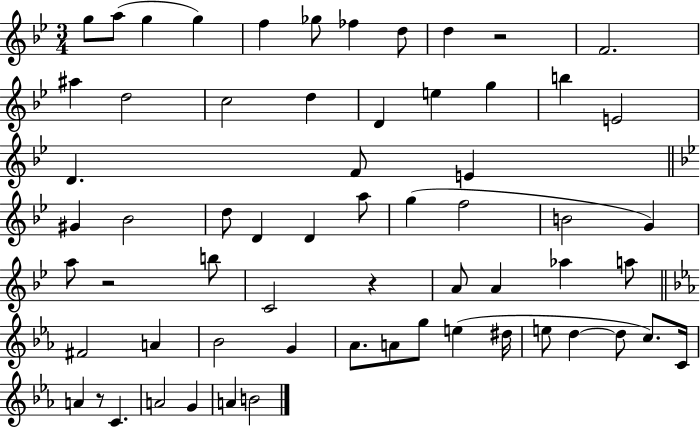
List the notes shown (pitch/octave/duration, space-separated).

G5/e A5/e G5/q G5/q F5/q Gb5/e Fb5/q D5/e D5/q R/h F4/h. A#5/q D5/h C5/h D5/q D4/q E5/q G5/q B5/q E4/h D4/q. F4/e E4/q G#4/q Bb4/h D5/e D4/q D4/q A5/e G5/q F5/h B4/h G4/q A5/e R/h B5/e C4/h R/q A4/e A4/q Ab5/q A5/e F#4/h A4/q Bb4/h G4/q Ab4/e. A4/e G5/e E5/q D#5/s E5/e D5/q D5/e C5/e. C4/s A4/q R/e C4/q. A4/h G4/q A4/q B4/h